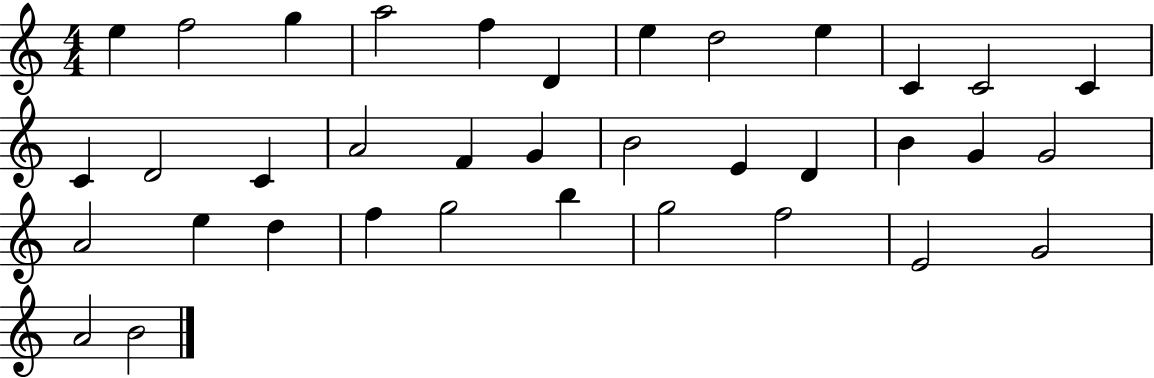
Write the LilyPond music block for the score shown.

{
  \clef treble
  \numericTimeSignature
  \time 4/4
  \key c \major
  e''4 f''2 g''4 | a''2 f''4 d'4 | e''4 d''2 e''4 | c'4 c'2 c'4 | \break c'4 d'2 c'4 | a'2 f'4 g'4 | b'2 e'4 d'4 | b'4 g'4 g'2 | \break a'2 e''4 d''4 | f''4 g''2 b''4 | g''2 f''2 | e'2 g'2 | \break a'2 b'2 | \bar "|."
}